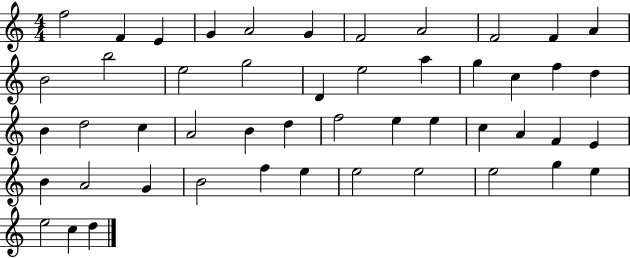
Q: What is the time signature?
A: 4/4